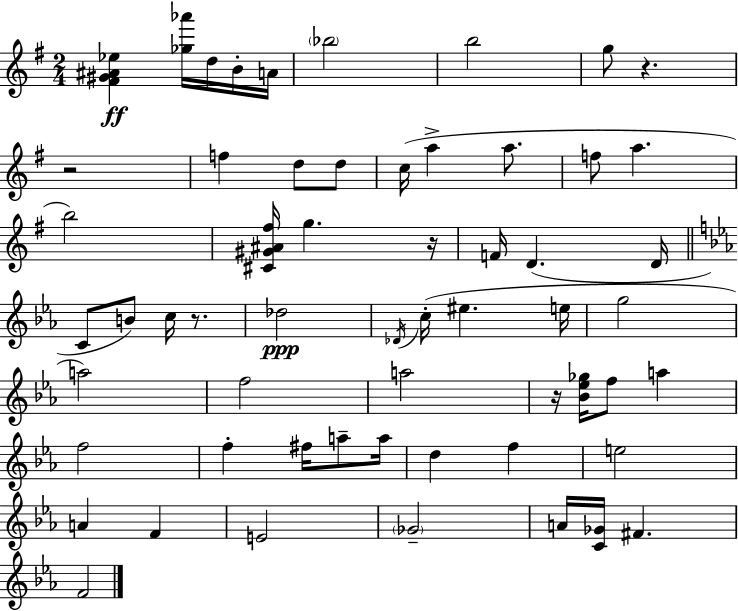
{
  \clef treble
  \numericTimeSignature
  \time 2/4
  \key e \minor
  <fis' gis' ais' ees''>4\ff <ges'' aes'''>16 d''16 b'16-. a'16 | \parenthesize bes''2 | b''2 | g''8 r4. | \break r2 | f''4 d''8 d''8 | c''16( a''4-> a''8. | f''8 a''4. | \break b''2) | <cis' gis' ais' fis''>16 g''4. r16 | f'16 d'4.( d'16 | \bar "||" \break \key c \minor c'8 b'8) c''16 r8. | des''2\ppp | \acciaccatura { des'16 } c''16-.( eis''4. e''16 | g''2 | \break a''2) | f''2 | a''2 | r16 <bes' ees'' ges''>16 f''8 a''4 | \break f''2 | f''4-. fis''16 a''8-- a''16 | d''4 f''4 | e''2 | \break a'4 f'4 | e'2 | \parenthesize ges'2-- | a'16 <c' ges'>16 fis'4. | \break f'2 | \bar "|."
}